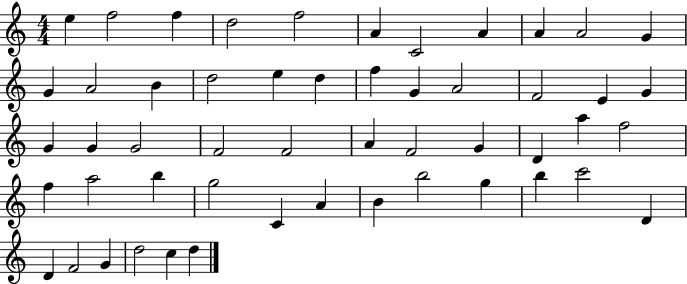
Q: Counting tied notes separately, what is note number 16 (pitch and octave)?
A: E5